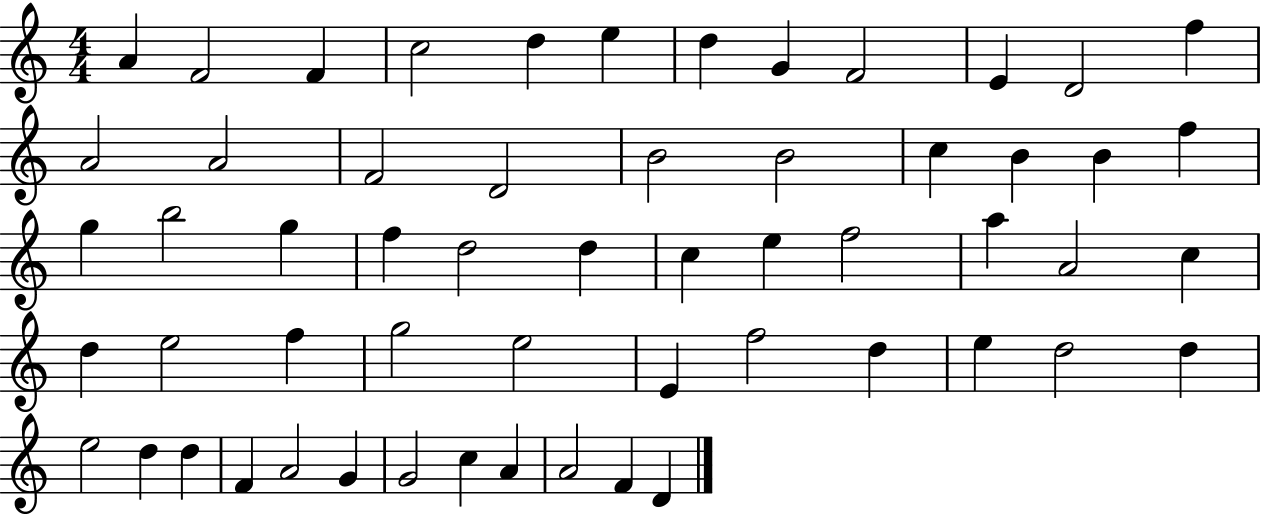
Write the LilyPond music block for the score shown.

{
  \clef treble
  \numericTimeSignature
  \time 4/4
  \key c \major
  a'4 f'2 f'4 | c''2 d''4 e''4 | d''4 g'4 f'2 | e'4 d'2 f''4 | \break a'2 a'2 | f'2 d'2 | b'2 b'2 | c''4 b'4 b'4 f''4 | \break g''4 b''2 g''4 | f''4 d''2 d''4 | c''4 e''4 f''2 | a''4 a'2 c''4 | \break d''4 e''2 f''4 | g''2 e''2 | e'4 f''2 d''4 | e''4 d''2 d''4 | \break e''2 d''4 d''4 | f'4 a'2 g'4 | g'2 c''4 a'4 | a'2 f'4 d'4 | \break \bar "|."
}